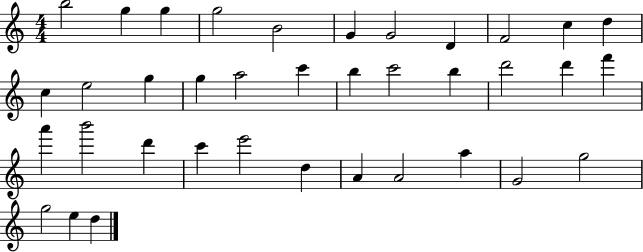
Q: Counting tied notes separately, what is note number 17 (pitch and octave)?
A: C6